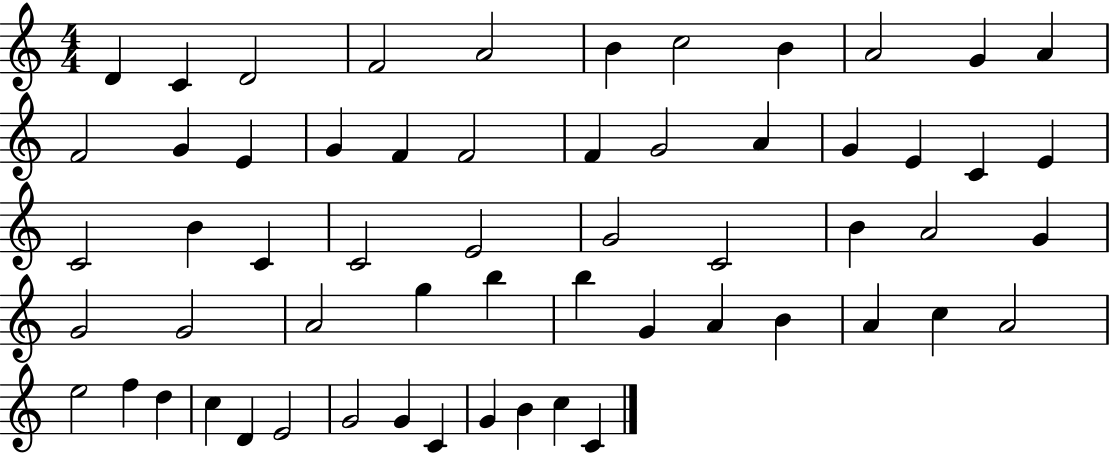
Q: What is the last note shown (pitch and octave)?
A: C4